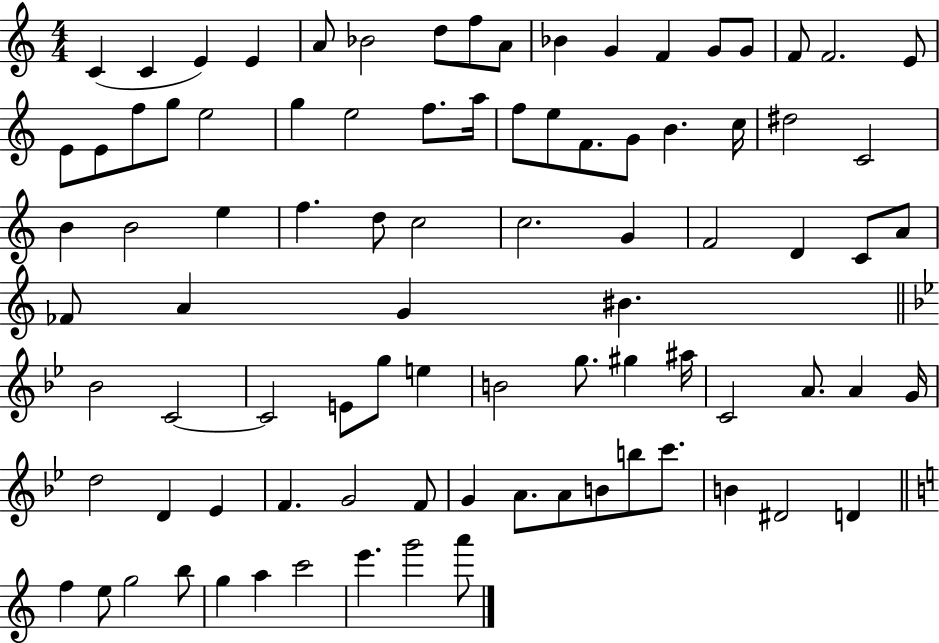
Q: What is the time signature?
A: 4/4